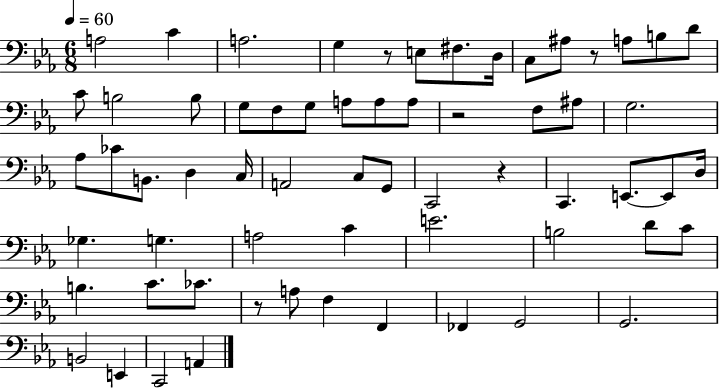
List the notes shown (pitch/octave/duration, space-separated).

A3/h C4/q A3/h. G3/q R/e E3/e F#3/e. D3/s C3/e A#3/e R/e A3/e B3/e D4/e C4/e B3/h B3/e G3/e F3/e G3/e A3/e A3/e A3/e R/h F3/e A#3/e G3/h. Ab3/e Cb4/e B2/e. D3/q C3/s A2/h C3/e G2/e C2/h R/q C2/q. E2/e. E2/e D3/s Gb3/q. G3/q. A3/h C4/q E4/h. B3/h D4/e C4/e B3/q. C4/e. Cb4/e. R/e A3/e F3/q F2/q Fb2/q G2/h G2/h. B2/h E2/q C2/h A2/q